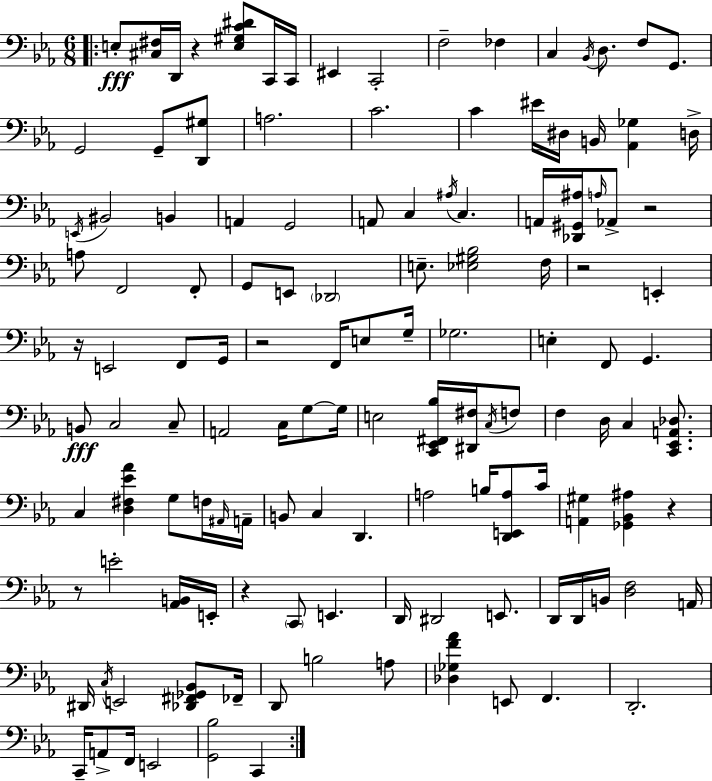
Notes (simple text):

E3/e [C#3,F#3]/s D2/s R/q [E3,G#3,C4,D#4]/e C2/s C2/s E#2/q C2/h F3/h Fb3/q C3/q {Bb2/s} D3/e. F3/e G2/e. G2/h G2/e [D2,G#3]/e A3/h. C4/h. C4/q E#4/s D#3/s B2/s [Ab2,Gb3]/q D3/s {E2/s} B#2/h B2/q A2/q G2/h A2/e C3/q {A#3/s} C3/q. A2/s [Db2,G#2,A#3]/s {A3/s} Ab2/e R/h A3/e F2/h F2/e G2/e E2/e Db2/h E3/e. [Eb3,G#3,Bb3]/h F3/s R/h E2/q R/s E2/h F2/e G2/s R/h F2/s E3/e G3/s Gb3/h. E3/q F2/e G2/q. B2/e C3/h C3/e A2/h C3/s G3/e G3/s E3/h [C2,Eb2,F#2,Bb3]/s [D#2,F#3]/s {C3/s} F3/e F3/q D3/s C3/q [C2,Eb2,A2,Db3]/e. C3/q [D3,F#3,Eb4,Ab4]/q G3/e F3/s {A#2/s} A2/s B2/e C3/q D2/q. A3/h B3/s [D2,E2,A3]/e C4/s [A2,G#3]/q [Gb2,Bb2,A#3]/q R/q R/e E4/h [Ab2,B2]/s E2/s R/q C2/e E2/q. D2/s D#2/h E2/e. D2/s D2/s B2/s [D3,F3]/h A2/s D#2/s {C3/s} E2/h [Db2,F#2,Gb2,Bb2]/e Fb2/s D2/e B3/h A3/e [Db3,Gb3,F4,Ab4]/q E2/e F2/q. D2/h. C2/s A2/e F2/s E2/h [G2,Bb3]/h C2/q